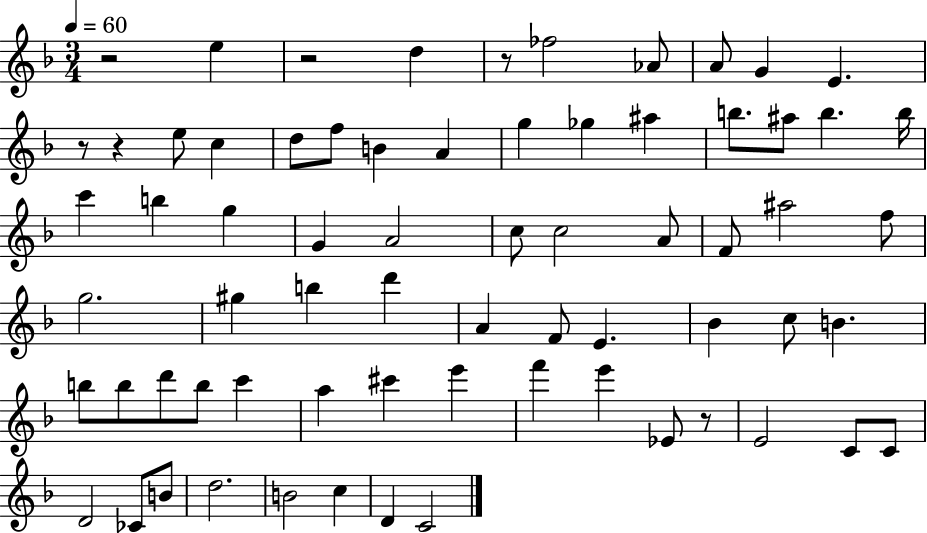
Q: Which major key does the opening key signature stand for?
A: F major